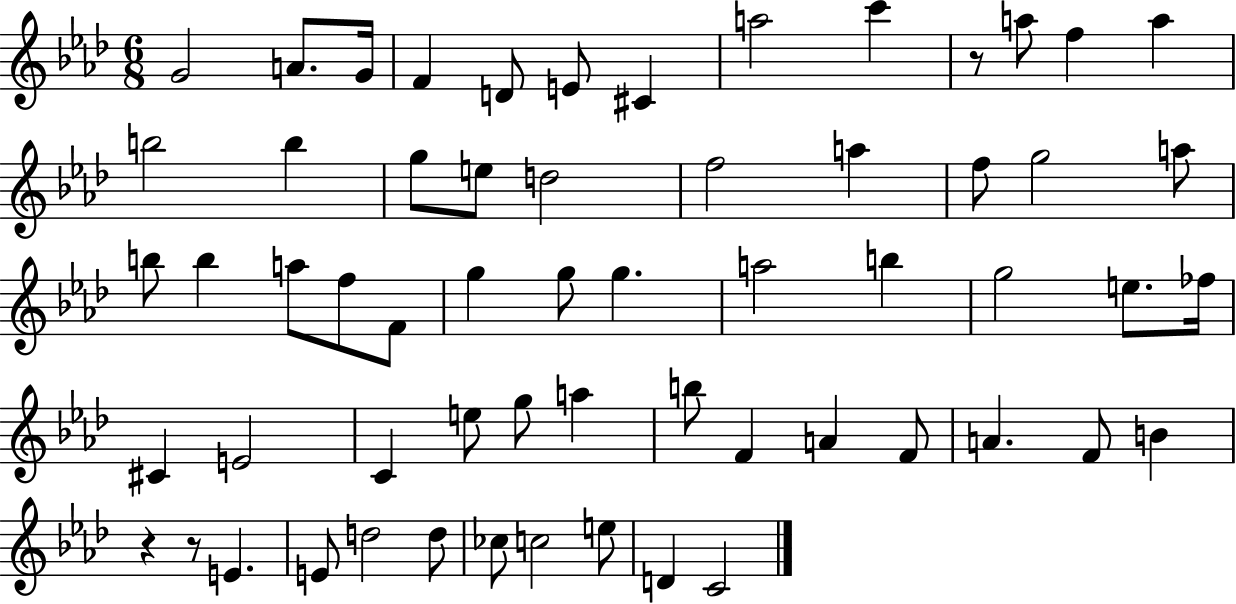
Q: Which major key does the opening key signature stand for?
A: Ab major